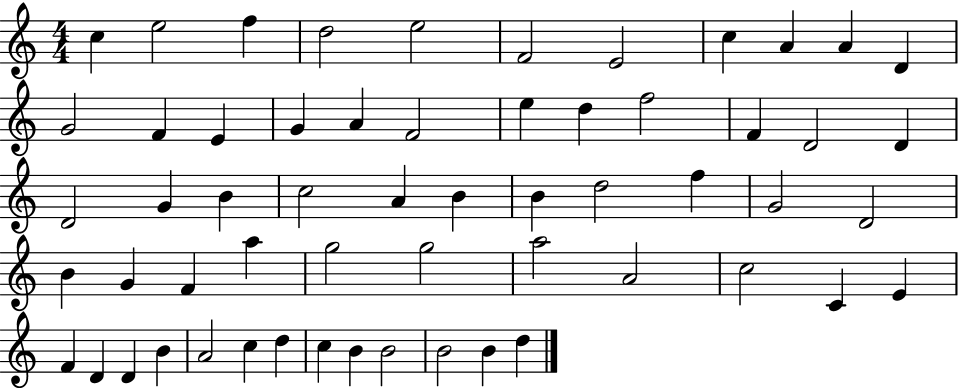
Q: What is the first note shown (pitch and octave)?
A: C5